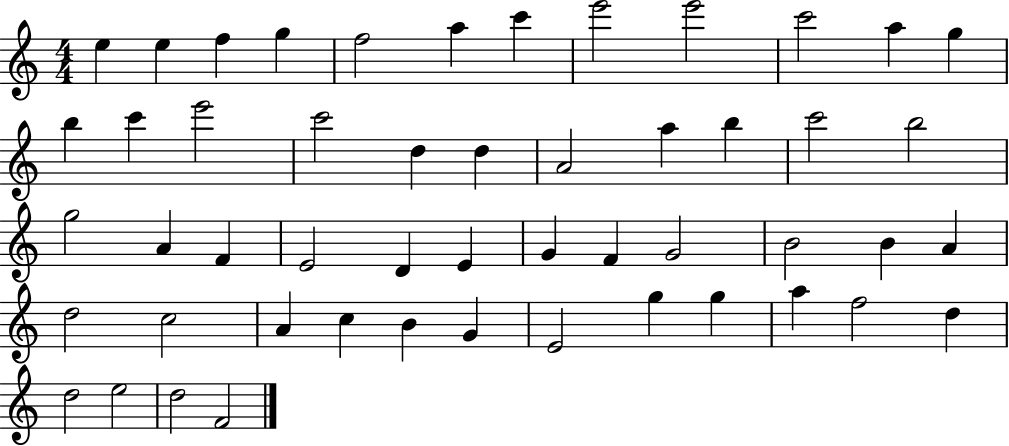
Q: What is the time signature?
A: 4/4